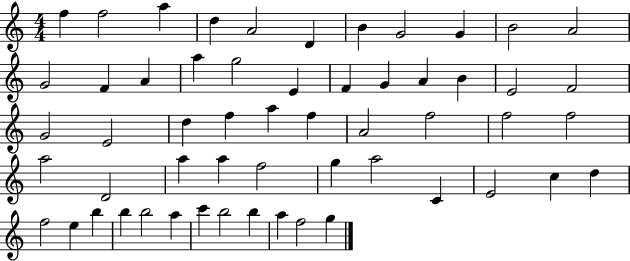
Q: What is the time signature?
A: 4/4